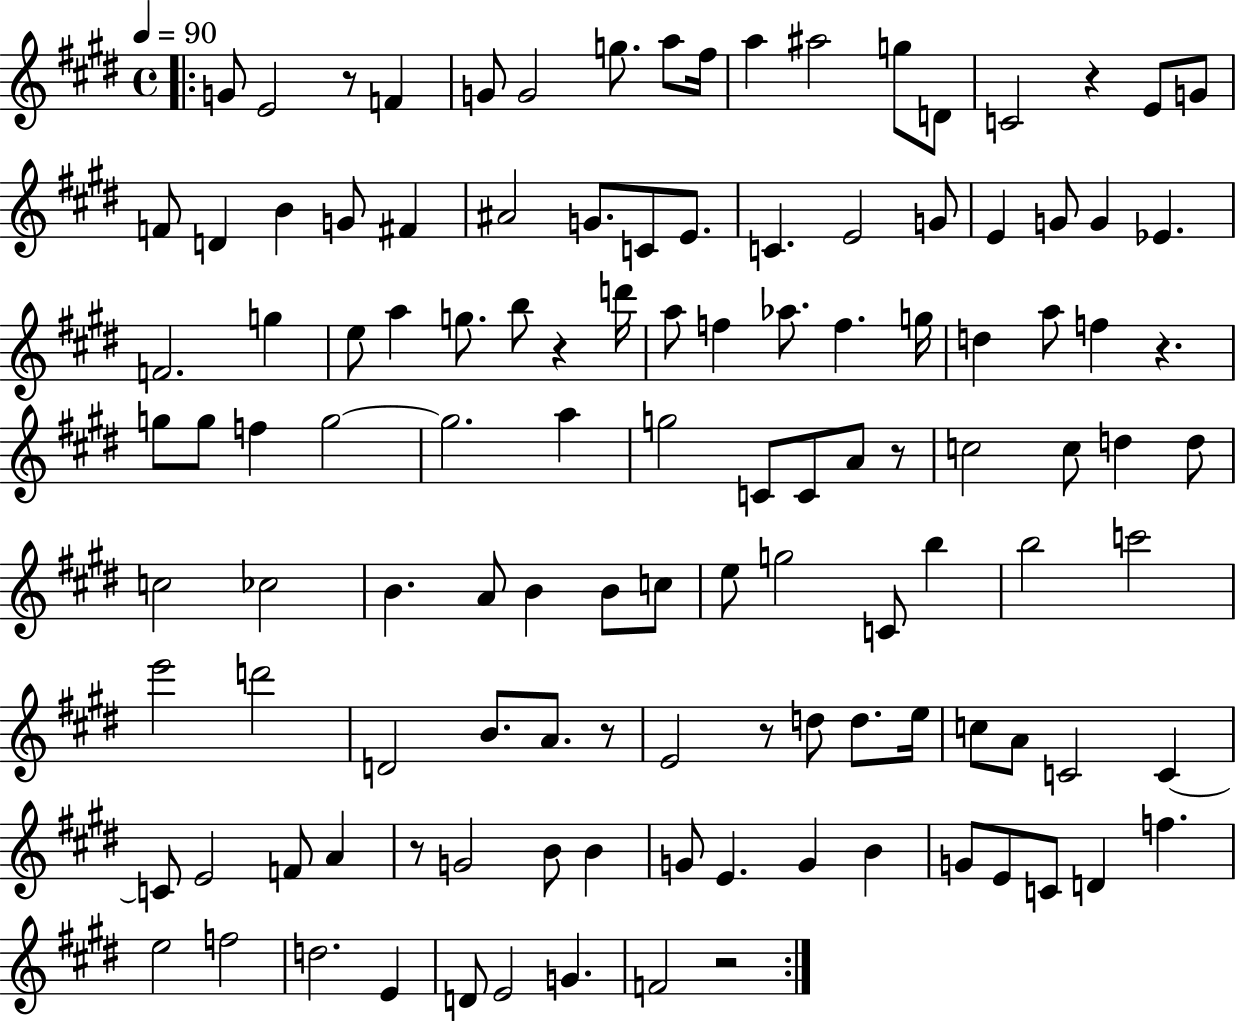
G4/e E4/h R/e F4/q G4/e G4/h G5/e. A5/e F#5/s A5/q A#5/h G5/e D4/e C4/h R/q E4/e G4/e F4/e D4/q B4/q G4/e F#4/q A#4/h G4/e. C4/e E4/e. C4/q. E4/h G4/e E4/q G4/e G4/q Eb4/q. F4/h. G5/q E5/e A5/q G5/e. B5/e R/q D6/s A5/e F5/q Ab5/e. F5/q. G5/s D5/q A5/e F5/q R/q. G5/e G5/e F5/q G5/h G5/h. A5/q G5/h C4/e C4/e A4/e R/e C5/h C5/e D5/q D5/e C5/h Cb5/h B4/q. A4/e B4/q B4/e C5/e E5/e G5/h C4/e B5/q B5/h C6/h E6/h D6/h D4/h B4/e. A4/e. R/e E4/h R/e D5/e D5/e. E5/s C5/e A4/e C4/h C4/q C4/e E4/h F4/e A4/q R/e G4/h B4/e B4/q G4/e E4/q. G4/q B4/q G4/e E4/e C4/e D4/q F5/q. E5/h F5/h D5/h. E4/q D4/e E4/h G4/q. F4/h R/h